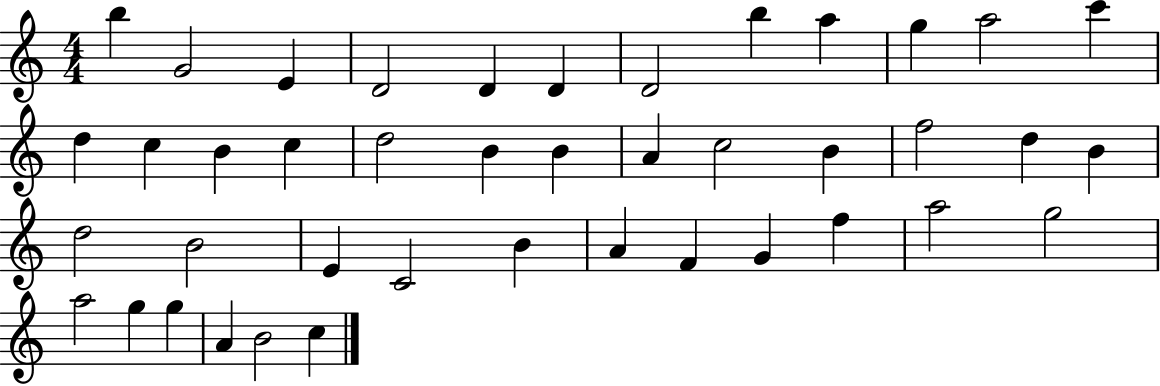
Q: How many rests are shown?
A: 0